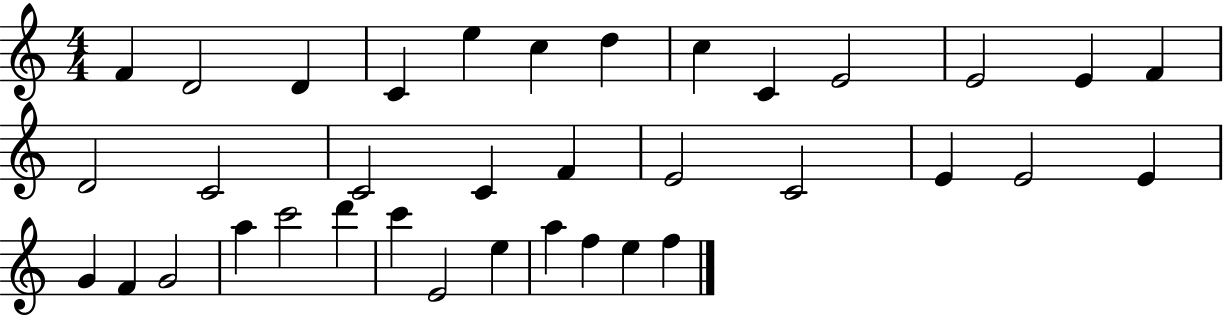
F4/q D4/h D4/q C4/q E5/q C5/q D5/q C5/q C4/q E4/h E4/h E4/q F4/q D4/h C4/h C4/h C4/q F4/q E4/h C4/h E4/q E4/h E4/q G4/q F4/q G4/h A5/q C6/h D6/q C6/q E4/h E5/q A5/q F5/q E5/q F5/q